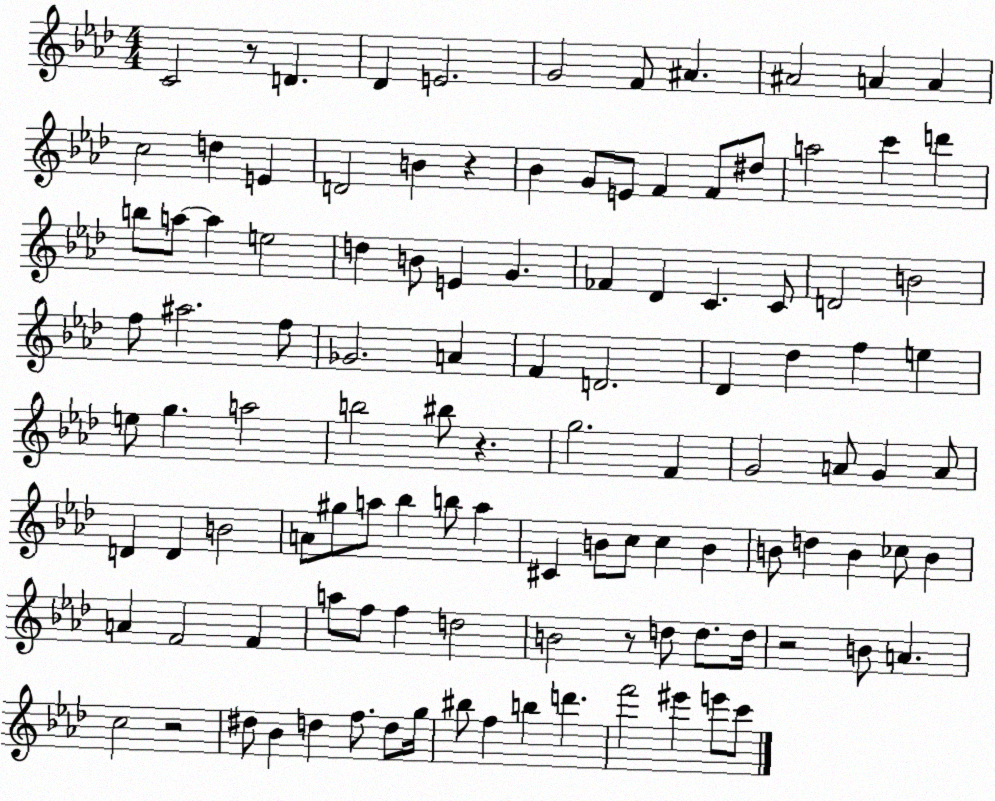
X:1
T:
M:4/4
L:1/8
K:Ab
C4 z =D3 | D2 =E6 | G4 F ^A3 | ^A4 =A2 =A2 |
c4 =d2 =E2 | =D4 =B2 z2 | B2 G =E F2 F ^d | =a4 c'2 =d'2 |
=b =a- =a2 =e4 | =d2 =B =E2 G3 | _F2 D2 C3 C | =D4 =B4 |
f ^a6 f | _G6 =A2 | F2 =D6 | D2 d2 f2 =e2 |
=e g3 =a4 | =b4 ^b z3 | g6 F2 | G4 =A G2 =A |
=D2 =D2 =B4 | =A ^g =a b2 =b =a2 | ^C2 =B =c =c2 =B2 | =B =d2 =B2 _c =B2 |
=A2 F4 F2 | =a f f2 =d4 | =B4 z =d =d3/2 =d/2 | z4 =B =A3 |
c4 z4 | ^d B2 =d2 f3/2 =d g/2 | ^b f2 =b2 =d'3 | f'4 ^e'2 =e' c' |]